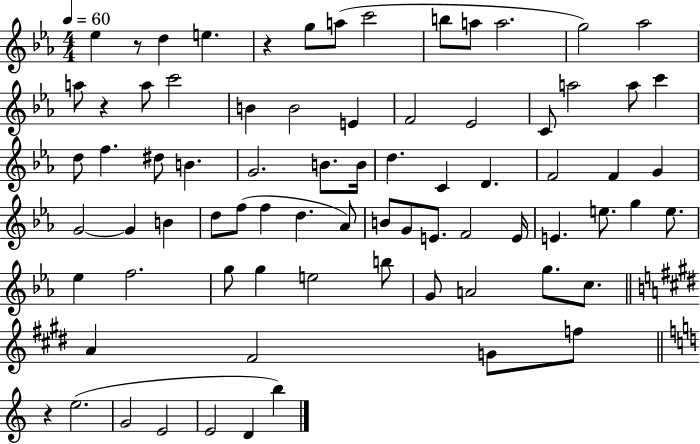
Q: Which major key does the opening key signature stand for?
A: Eb major